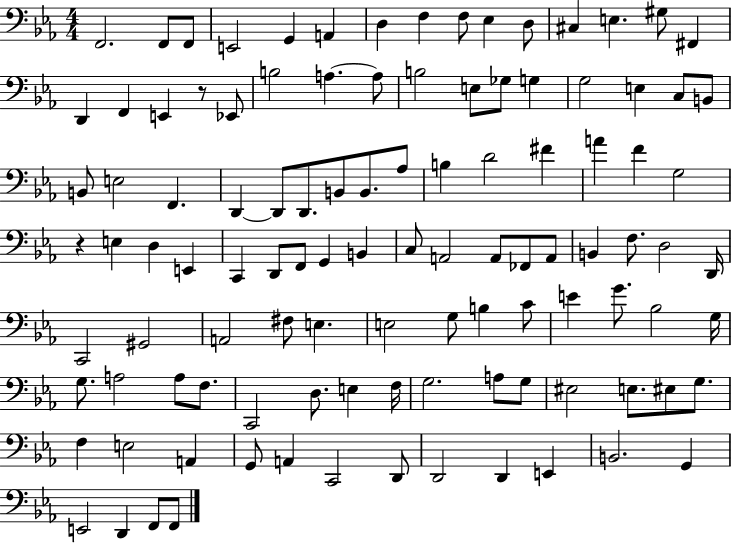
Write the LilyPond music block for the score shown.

{
  \clef bass
  \numericTimeSignature
  \time 4/4
  \key ees \major
  f,2. f,8 f,8 | e,2 g,4 a,4 | d4 f4 f8 ees4 d8 | cis4 e4. gis8 fis,4 | \break d,4 f,4 e,4 r8 ees,8 | b2 a4.~ a8 | b2 e8 ges8 g4 | g2 e4 c8 b,8 | \break b,8 e2 f,4. | d,4~ d,8 d,8. b,8 b,8. aes8 | b4 d'2 fis'4 | a'4 f'4 g2 | \break r4 e4 d4 e,4 | c,4 d,8 f,8 g,4 b,4 | c8 a,2 a,8 fes,8 a,8 | b,4 f8. d2 d,16 | \break c,2 gis,2 | a,2 fis8 e4. | e2 g8 b4 c'8 | e'4 g'8. bes2 g16 | \break g8. a2 a8 f8. | c,2 d8. e4 f16 | g2. a8 g8 | eis2 e8. eis8 g8. | \break f4 e2 a,4 | g,8 a,4 c,2 d,8 | d,2 d,4 e,4 | b,2. g,4 | \break e,2 d,4 f,8 f,8 | \bar "|."
}